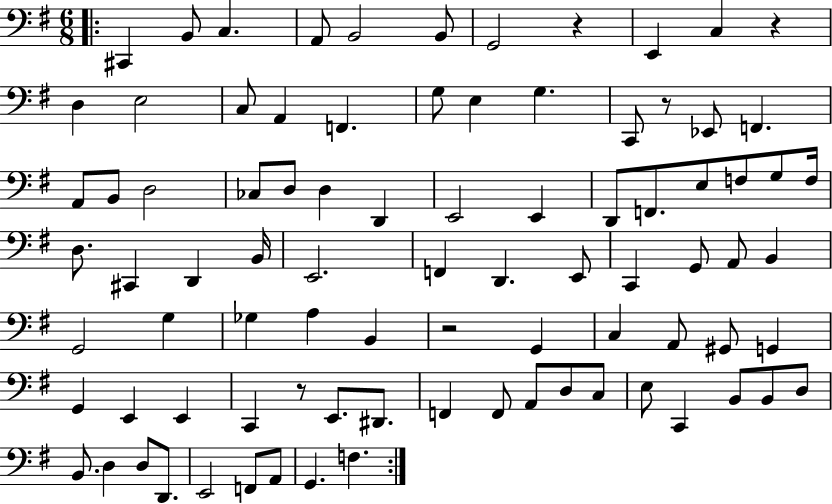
C#2/q B2/e C3/q. A2/e B2/h B2/e G2/h R/q E2/q C3/q R/q D3/q E3/h C3/e A2/q F2/q. G3/e E3/q G3/q. C2/e R/e Eb2/e F2/q. A2/e B2/e D3/h Cb3/e D3/e D3/q D2/q E2/h E2/q D2/e F2/e. E3/e F3/e G3/e F3/s D3/e. C#2/q D2/q B2/s E2/h. F2/q D2/q. E2/e C2/q G2/e A2/e B2/q G2/h G3/q Gb3/q A3/q B2/q R/h G2/q C3/q A2/e G#2/e G2/q G2/q E2/q E2/q C2/q R/e E2/e. D#2/e. F2/q F2/e A2/e D3/e C3/e E3/e C2/q B2/e B2/e D3/e B2/e. D3/q D3/e D2/e. E2/h F2/e A2/e G2/q. F3/q.